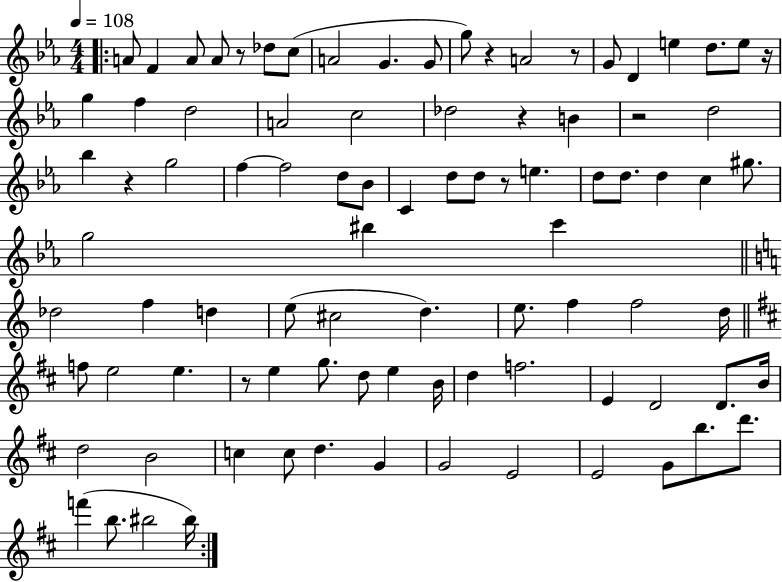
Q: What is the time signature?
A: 4/4